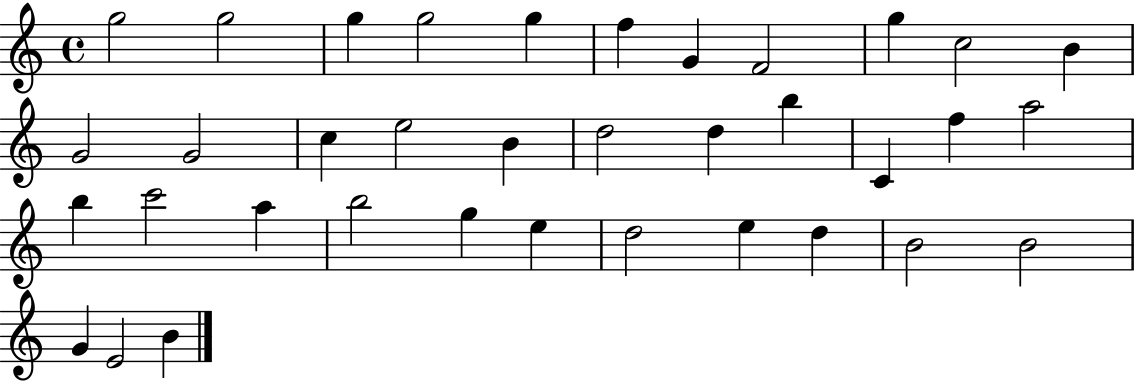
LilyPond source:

{
  \clef treble
  \time 4/4
  \defaultTimeSignature
  \key c \major
  g''2 g''2 | g''4 g''2 g''4 | f''4 g'4 f'2 | g''4 c''2 b'4 | \break g'2 g'2 | c''4 e''2 b'4 | d''2 d''4 b''4 | c'4 f''4 a''2 | \break b''4 c'''2 a''4 | b''2 g''4 e''4 | d''2 e''4 d''4 | b'2 b'2 | \break g'4 e'2 b'4 | \bar "|."
}